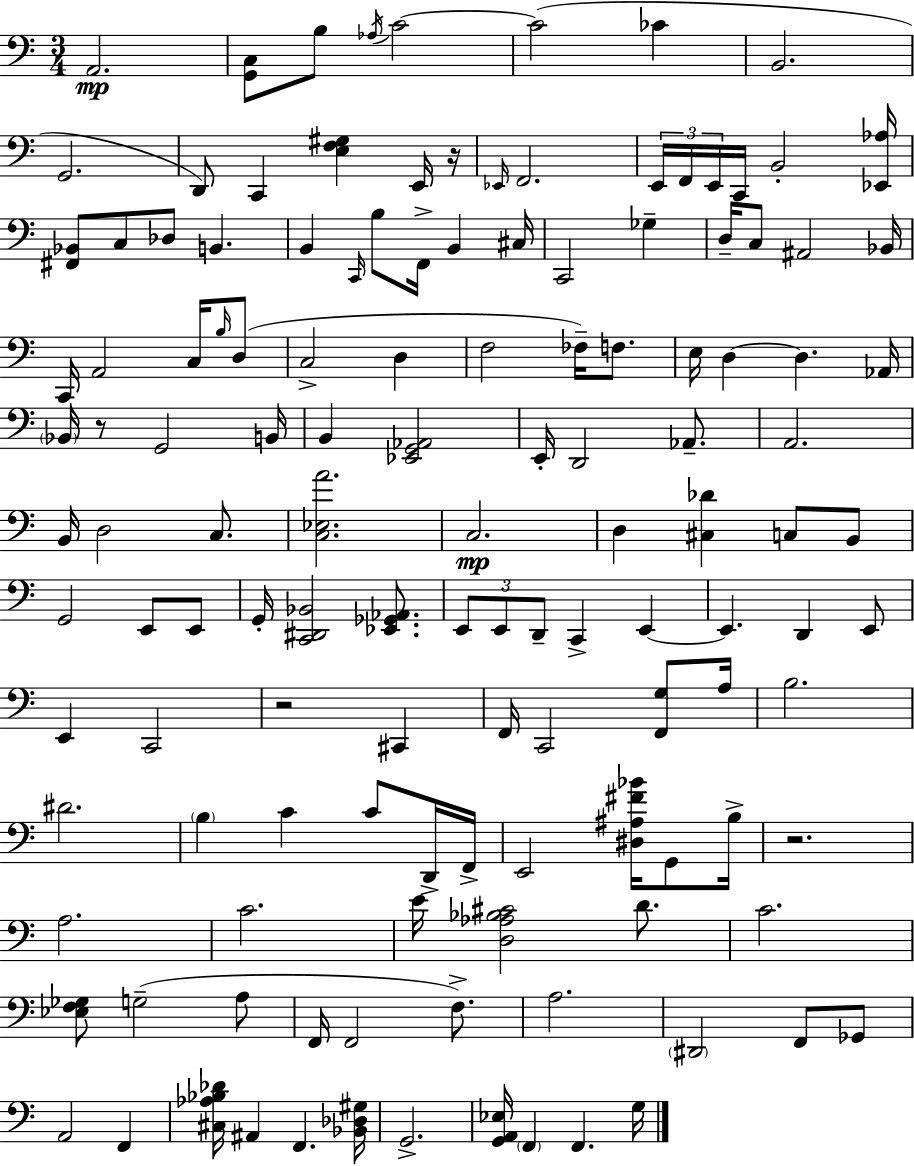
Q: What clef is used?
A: bass